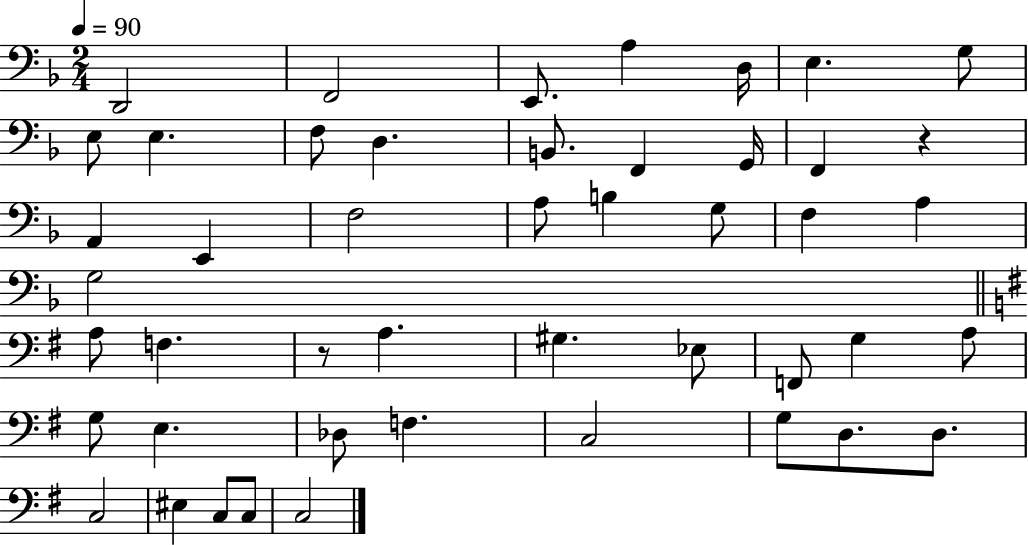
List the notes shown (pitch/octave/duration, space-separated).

D2/h F2/h E2/e. A3/q D3/s E3/q. G3/e E3/e E3/q. F3/e D3/q. B2/e. F2/q G2/s F2/q R/q A2/q E2/q F3/h A3/e B3/q G3/e F3/q A3/q G3/h A3/e F3/q. R/e A3/q. G#3/q. Eb3/e F2/e G3/q A3/e G3/e E3/q. Db3/e F3/q. C3/h G3/e D3/e. D3/e. C3/h E#3/q C3/e C3/e C3/h